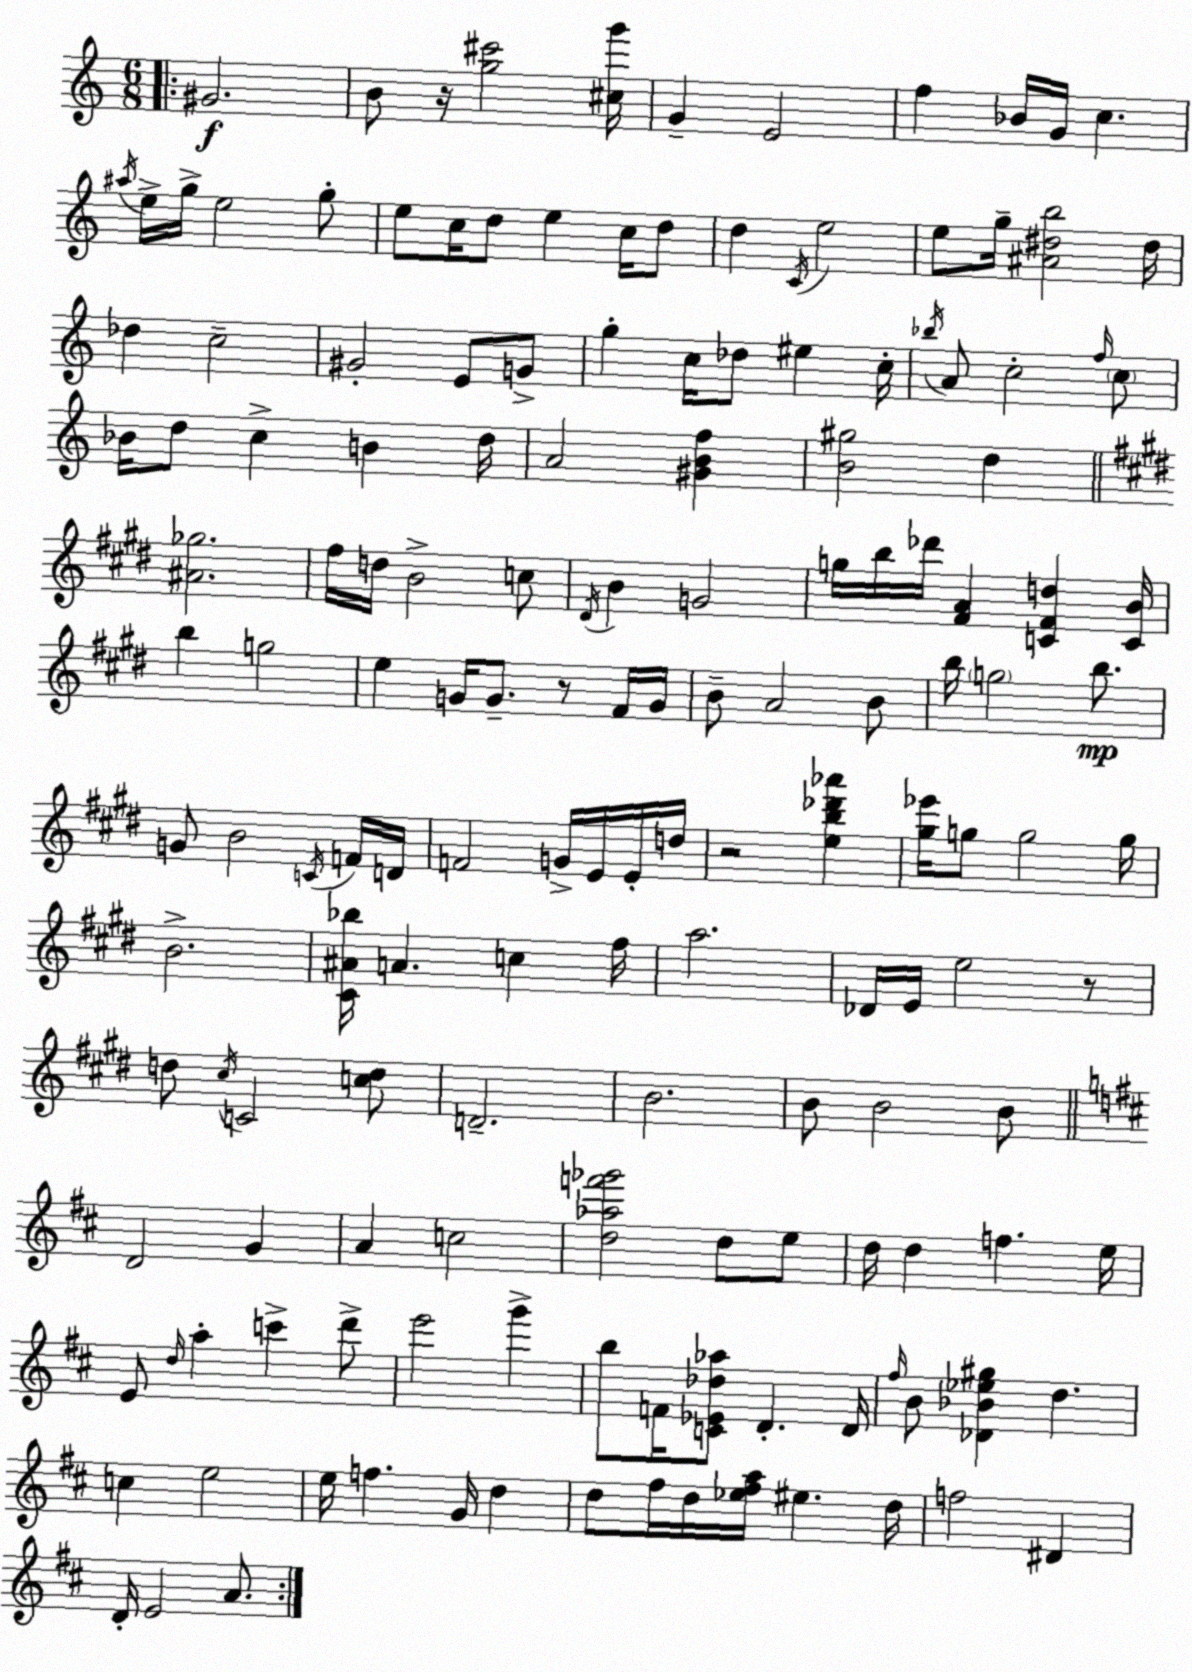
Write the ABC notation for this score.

X:1
T:
M:6/8
L:1/8
K:C
|: !f!^G6 | B z/2 [g^c']4 [^cg']/2 | !tenuto!G2 E4 | f2 _B/2 G/2 c3 |
{/^a/2} !accent!e/2 !accent!g/2 e4 .g | e c/2 d e2 c/2 d | d2 {/C/2} e4 | e !tenuto!g/2 [^A^db]4 ^d/2 |
_d2 !tenuto!c4 | .^G4 E !accent!=G | .g2 c/2 _d ^e2 .c/2 | {/_b/2} A .c4 {f/2} c |
_B/2 d !accent!c2 =B2 d/2 | A4 [^GBf]2 | [B^g]4 d2 ||
K:E
[^A_g]6 | f/2 =d/2 !accent!B4 =c | {/D/2} B2 =G4 | =g/2 b/2 _d'/2 [FA]2 [=CF=d]2 [=CB]/2 |
b2 =g4 | e2 =G/2 !tenuto!=G3/2 z F/2 =G/2 | !tenuto!B A4 B | b/2 =g4 !mp!b3/2 |
=G B4 {/=C/2} =F/2 =D/2 | =F4 !accent!=G/2 E/2 .E/2 =d/2 | z4 [eb_d'_a']2 | [g_e']/2 =g =g4 =g/2 |
!accent!B6 | [C^A_b]/2 =A3 =c2 f/2 | a6 | _D/2 E/2 e4 z |
=d {/c/2} =C4 [=c=d] | !tenuto!=D6 | B6 | B B4 B ||
K:D
D4 G2 | A2 =c4 | [d_a=f'_g']4 d e | d/2 d2 =f3 e/2 |
E {d/2} .a2 !accent!=c'2 !accent!d' | e'4 !accent!g'2 | b =F/2 [=C_E_d_a] .=D3 =D/2 | {f/2} B [_D_B_e^g]2 =d3 |
=c2 e4 | e/2 =f3 G/2 d2 | d f/2 d/2 [_efa]/2 ^e3 d/2 | =f4 ^D2 |
.D/2 E4 A3/2 :|